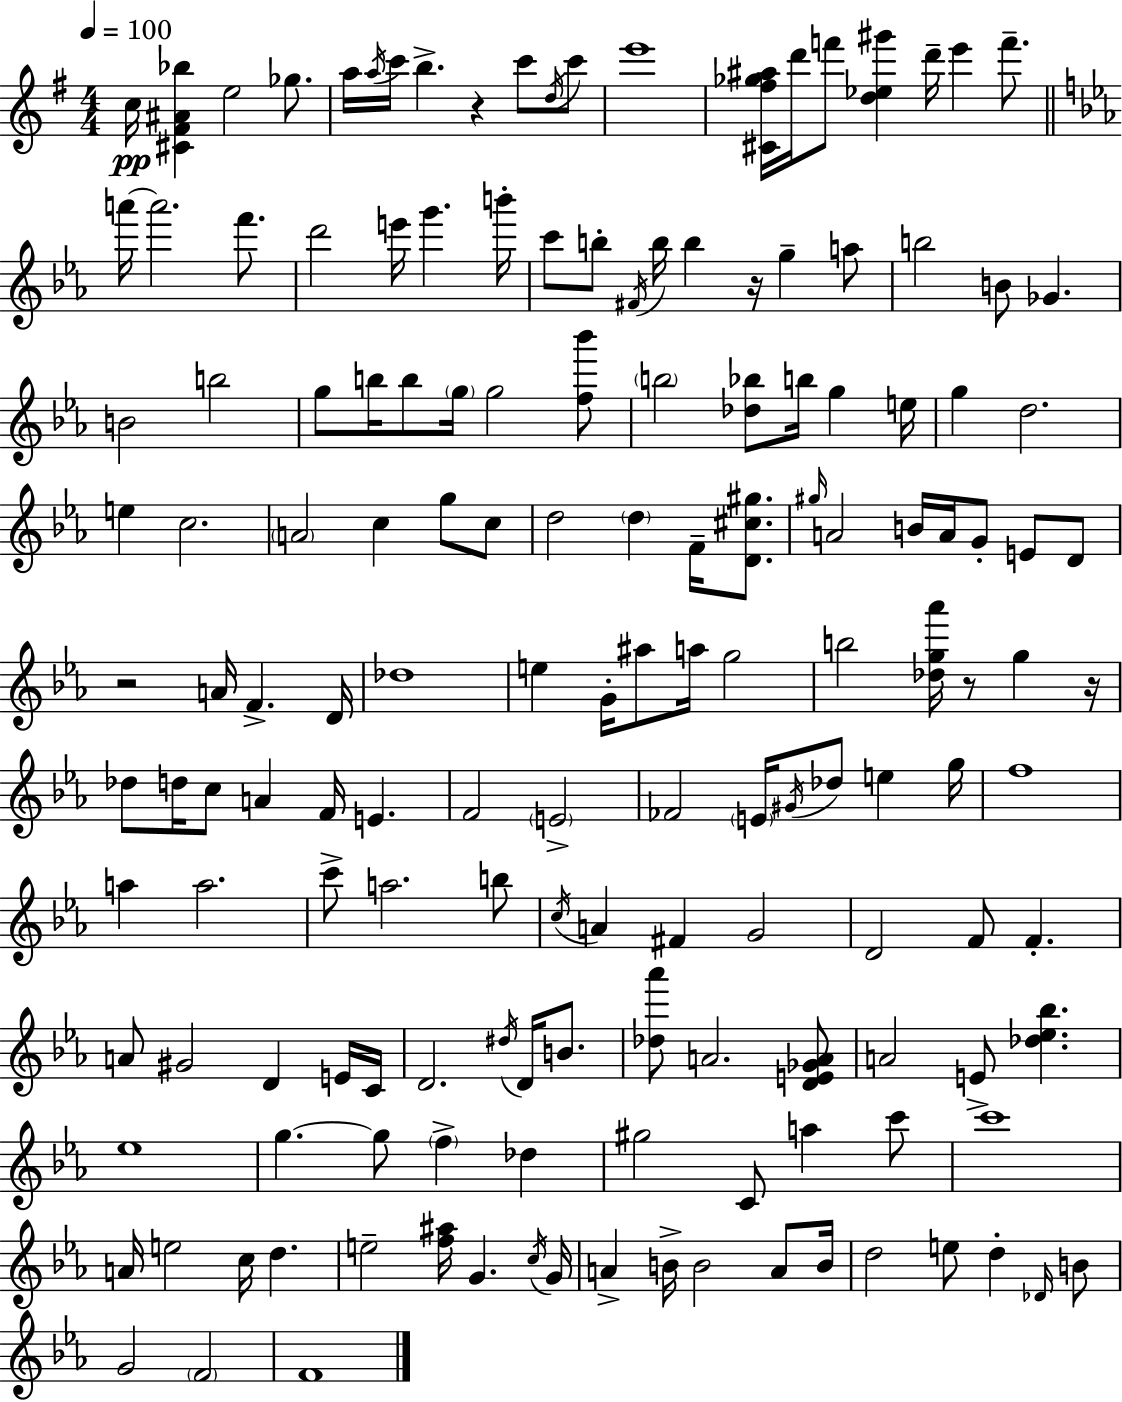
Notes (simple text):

C5/s [C#4,F#4,A#4,Bb5]/q E5/h Gb5/e. A5/s {A5/s} C6/s B5/q. R/q C6/e {D5/s} C6/e E6/w [C#4,F#5,Gb5,A#5]/s D6/s F6/e [D5,Eb5,G#6]/q D6/s E6/q F6/e. A6/s A6/h. F6/e. D6/h E6/s G6/q. B6/s C6/e B5/e {F#4/s} B5/s B5/q R/s G5/q A5/e B5/h B4/e Gb4/q. B4/h B5/h G5/e B5/s B5/e G5/s G5/h [F5,Bb6]/e B5/h [Db5,Bb5]/e B5/s G5/q E5/s G5/q D5/h. E5/q C5/h. A4/h C5/q G5/e C5/e D5/h D5/q F4/s [D4,C#5,G#5]/e. {G#5/s} A4/h B4/s A4/s G4/e E4/e D4/e R/h A4/s F4/q. D4/s Db5/w E5/q G4/s A#5/e A5/s G5/h B5/h [Db5,G5,Ab6]/s R/e G5/q R/s Db5/e D5/s C5/e A4/q F4/s E4/q. F4/h E4/h Fb4/h E4/s {G#4/s} Db5/e E5/q G5/s F5/w A5/q A5/h. C6/e A5/h. B5/e {C5/s} A4/q F#4/q G4/h D4/h F4/e F4/q. A4/e G#4/h D4/q E4/s C4/s D4/h. {D#5/s} D4/s B4/e. [Db5,Ab6]/e A4/h. [D4,E4,Gb4,A4]/e A4/h E4/e [Db5,Eb5,Bb5]/q. Eb5/w G5/q. G5/e F5/q Db5/q G#5/h C4/e A5/q C6/e C6/w A4/s E5/h C5/s D5/q. E5/h [F5,A#5]/s G4/q. {C5/s} G4/s A4/q B4/s B4/h A4/e B4/s D5/h E5/e D5/q {Db4/s} B4/e G4/h F4/h F4/w